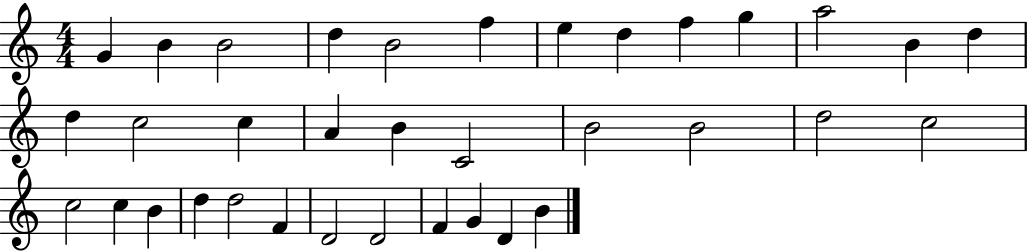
{
  \clef treble
  \numericTimeSignature
  \time 4/4
  \key c \major
  g'4 b'4 b'2 | d''4 b'2 f''4 | e''4 d''4 f''4 g''4 | a''2 b'4 d''4 | \break d''4 c''2 c''4 | a'4 b'4 c'2 | b'2 b'2 | d''2 c''2 | \break c''2 c''4 b'4 | d''4 d''2 f'4 | d'2 d'2 | f'4 g'4 d'4 b'4 | \break \bar "|."
}